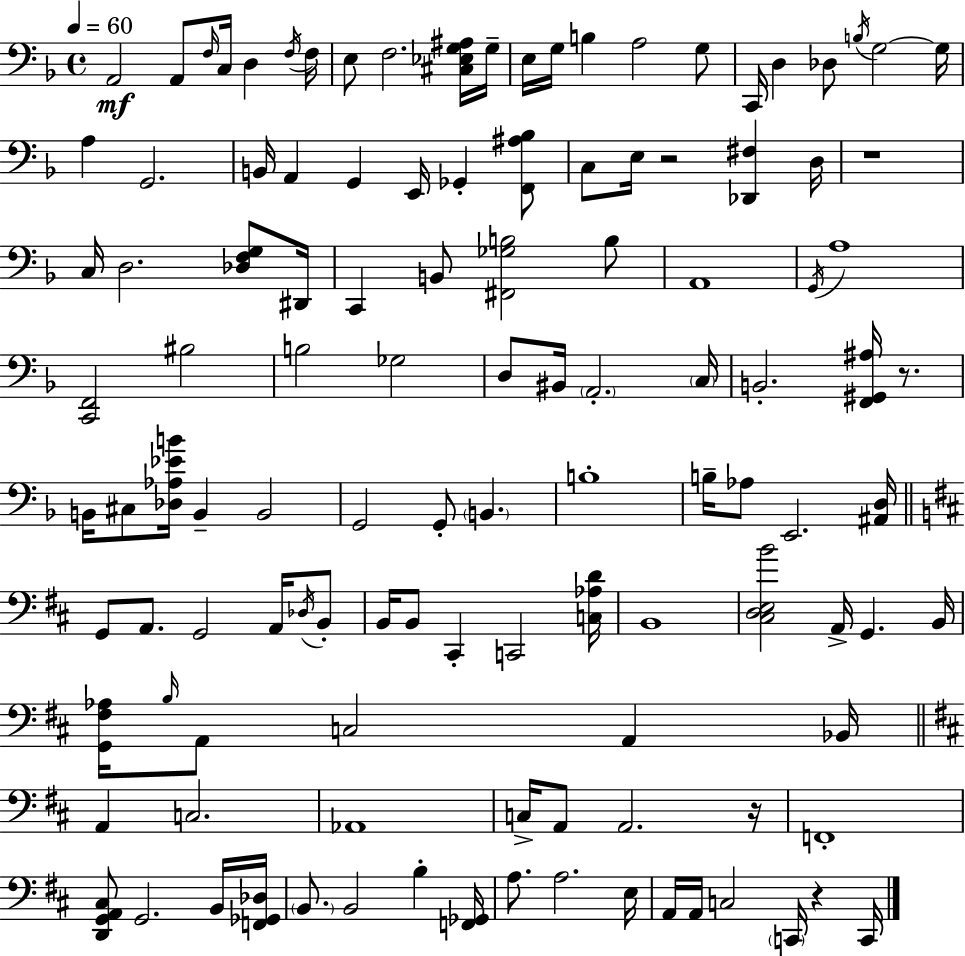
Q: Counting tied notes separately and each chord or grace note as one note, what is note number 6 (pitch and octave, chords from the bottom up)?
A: F3